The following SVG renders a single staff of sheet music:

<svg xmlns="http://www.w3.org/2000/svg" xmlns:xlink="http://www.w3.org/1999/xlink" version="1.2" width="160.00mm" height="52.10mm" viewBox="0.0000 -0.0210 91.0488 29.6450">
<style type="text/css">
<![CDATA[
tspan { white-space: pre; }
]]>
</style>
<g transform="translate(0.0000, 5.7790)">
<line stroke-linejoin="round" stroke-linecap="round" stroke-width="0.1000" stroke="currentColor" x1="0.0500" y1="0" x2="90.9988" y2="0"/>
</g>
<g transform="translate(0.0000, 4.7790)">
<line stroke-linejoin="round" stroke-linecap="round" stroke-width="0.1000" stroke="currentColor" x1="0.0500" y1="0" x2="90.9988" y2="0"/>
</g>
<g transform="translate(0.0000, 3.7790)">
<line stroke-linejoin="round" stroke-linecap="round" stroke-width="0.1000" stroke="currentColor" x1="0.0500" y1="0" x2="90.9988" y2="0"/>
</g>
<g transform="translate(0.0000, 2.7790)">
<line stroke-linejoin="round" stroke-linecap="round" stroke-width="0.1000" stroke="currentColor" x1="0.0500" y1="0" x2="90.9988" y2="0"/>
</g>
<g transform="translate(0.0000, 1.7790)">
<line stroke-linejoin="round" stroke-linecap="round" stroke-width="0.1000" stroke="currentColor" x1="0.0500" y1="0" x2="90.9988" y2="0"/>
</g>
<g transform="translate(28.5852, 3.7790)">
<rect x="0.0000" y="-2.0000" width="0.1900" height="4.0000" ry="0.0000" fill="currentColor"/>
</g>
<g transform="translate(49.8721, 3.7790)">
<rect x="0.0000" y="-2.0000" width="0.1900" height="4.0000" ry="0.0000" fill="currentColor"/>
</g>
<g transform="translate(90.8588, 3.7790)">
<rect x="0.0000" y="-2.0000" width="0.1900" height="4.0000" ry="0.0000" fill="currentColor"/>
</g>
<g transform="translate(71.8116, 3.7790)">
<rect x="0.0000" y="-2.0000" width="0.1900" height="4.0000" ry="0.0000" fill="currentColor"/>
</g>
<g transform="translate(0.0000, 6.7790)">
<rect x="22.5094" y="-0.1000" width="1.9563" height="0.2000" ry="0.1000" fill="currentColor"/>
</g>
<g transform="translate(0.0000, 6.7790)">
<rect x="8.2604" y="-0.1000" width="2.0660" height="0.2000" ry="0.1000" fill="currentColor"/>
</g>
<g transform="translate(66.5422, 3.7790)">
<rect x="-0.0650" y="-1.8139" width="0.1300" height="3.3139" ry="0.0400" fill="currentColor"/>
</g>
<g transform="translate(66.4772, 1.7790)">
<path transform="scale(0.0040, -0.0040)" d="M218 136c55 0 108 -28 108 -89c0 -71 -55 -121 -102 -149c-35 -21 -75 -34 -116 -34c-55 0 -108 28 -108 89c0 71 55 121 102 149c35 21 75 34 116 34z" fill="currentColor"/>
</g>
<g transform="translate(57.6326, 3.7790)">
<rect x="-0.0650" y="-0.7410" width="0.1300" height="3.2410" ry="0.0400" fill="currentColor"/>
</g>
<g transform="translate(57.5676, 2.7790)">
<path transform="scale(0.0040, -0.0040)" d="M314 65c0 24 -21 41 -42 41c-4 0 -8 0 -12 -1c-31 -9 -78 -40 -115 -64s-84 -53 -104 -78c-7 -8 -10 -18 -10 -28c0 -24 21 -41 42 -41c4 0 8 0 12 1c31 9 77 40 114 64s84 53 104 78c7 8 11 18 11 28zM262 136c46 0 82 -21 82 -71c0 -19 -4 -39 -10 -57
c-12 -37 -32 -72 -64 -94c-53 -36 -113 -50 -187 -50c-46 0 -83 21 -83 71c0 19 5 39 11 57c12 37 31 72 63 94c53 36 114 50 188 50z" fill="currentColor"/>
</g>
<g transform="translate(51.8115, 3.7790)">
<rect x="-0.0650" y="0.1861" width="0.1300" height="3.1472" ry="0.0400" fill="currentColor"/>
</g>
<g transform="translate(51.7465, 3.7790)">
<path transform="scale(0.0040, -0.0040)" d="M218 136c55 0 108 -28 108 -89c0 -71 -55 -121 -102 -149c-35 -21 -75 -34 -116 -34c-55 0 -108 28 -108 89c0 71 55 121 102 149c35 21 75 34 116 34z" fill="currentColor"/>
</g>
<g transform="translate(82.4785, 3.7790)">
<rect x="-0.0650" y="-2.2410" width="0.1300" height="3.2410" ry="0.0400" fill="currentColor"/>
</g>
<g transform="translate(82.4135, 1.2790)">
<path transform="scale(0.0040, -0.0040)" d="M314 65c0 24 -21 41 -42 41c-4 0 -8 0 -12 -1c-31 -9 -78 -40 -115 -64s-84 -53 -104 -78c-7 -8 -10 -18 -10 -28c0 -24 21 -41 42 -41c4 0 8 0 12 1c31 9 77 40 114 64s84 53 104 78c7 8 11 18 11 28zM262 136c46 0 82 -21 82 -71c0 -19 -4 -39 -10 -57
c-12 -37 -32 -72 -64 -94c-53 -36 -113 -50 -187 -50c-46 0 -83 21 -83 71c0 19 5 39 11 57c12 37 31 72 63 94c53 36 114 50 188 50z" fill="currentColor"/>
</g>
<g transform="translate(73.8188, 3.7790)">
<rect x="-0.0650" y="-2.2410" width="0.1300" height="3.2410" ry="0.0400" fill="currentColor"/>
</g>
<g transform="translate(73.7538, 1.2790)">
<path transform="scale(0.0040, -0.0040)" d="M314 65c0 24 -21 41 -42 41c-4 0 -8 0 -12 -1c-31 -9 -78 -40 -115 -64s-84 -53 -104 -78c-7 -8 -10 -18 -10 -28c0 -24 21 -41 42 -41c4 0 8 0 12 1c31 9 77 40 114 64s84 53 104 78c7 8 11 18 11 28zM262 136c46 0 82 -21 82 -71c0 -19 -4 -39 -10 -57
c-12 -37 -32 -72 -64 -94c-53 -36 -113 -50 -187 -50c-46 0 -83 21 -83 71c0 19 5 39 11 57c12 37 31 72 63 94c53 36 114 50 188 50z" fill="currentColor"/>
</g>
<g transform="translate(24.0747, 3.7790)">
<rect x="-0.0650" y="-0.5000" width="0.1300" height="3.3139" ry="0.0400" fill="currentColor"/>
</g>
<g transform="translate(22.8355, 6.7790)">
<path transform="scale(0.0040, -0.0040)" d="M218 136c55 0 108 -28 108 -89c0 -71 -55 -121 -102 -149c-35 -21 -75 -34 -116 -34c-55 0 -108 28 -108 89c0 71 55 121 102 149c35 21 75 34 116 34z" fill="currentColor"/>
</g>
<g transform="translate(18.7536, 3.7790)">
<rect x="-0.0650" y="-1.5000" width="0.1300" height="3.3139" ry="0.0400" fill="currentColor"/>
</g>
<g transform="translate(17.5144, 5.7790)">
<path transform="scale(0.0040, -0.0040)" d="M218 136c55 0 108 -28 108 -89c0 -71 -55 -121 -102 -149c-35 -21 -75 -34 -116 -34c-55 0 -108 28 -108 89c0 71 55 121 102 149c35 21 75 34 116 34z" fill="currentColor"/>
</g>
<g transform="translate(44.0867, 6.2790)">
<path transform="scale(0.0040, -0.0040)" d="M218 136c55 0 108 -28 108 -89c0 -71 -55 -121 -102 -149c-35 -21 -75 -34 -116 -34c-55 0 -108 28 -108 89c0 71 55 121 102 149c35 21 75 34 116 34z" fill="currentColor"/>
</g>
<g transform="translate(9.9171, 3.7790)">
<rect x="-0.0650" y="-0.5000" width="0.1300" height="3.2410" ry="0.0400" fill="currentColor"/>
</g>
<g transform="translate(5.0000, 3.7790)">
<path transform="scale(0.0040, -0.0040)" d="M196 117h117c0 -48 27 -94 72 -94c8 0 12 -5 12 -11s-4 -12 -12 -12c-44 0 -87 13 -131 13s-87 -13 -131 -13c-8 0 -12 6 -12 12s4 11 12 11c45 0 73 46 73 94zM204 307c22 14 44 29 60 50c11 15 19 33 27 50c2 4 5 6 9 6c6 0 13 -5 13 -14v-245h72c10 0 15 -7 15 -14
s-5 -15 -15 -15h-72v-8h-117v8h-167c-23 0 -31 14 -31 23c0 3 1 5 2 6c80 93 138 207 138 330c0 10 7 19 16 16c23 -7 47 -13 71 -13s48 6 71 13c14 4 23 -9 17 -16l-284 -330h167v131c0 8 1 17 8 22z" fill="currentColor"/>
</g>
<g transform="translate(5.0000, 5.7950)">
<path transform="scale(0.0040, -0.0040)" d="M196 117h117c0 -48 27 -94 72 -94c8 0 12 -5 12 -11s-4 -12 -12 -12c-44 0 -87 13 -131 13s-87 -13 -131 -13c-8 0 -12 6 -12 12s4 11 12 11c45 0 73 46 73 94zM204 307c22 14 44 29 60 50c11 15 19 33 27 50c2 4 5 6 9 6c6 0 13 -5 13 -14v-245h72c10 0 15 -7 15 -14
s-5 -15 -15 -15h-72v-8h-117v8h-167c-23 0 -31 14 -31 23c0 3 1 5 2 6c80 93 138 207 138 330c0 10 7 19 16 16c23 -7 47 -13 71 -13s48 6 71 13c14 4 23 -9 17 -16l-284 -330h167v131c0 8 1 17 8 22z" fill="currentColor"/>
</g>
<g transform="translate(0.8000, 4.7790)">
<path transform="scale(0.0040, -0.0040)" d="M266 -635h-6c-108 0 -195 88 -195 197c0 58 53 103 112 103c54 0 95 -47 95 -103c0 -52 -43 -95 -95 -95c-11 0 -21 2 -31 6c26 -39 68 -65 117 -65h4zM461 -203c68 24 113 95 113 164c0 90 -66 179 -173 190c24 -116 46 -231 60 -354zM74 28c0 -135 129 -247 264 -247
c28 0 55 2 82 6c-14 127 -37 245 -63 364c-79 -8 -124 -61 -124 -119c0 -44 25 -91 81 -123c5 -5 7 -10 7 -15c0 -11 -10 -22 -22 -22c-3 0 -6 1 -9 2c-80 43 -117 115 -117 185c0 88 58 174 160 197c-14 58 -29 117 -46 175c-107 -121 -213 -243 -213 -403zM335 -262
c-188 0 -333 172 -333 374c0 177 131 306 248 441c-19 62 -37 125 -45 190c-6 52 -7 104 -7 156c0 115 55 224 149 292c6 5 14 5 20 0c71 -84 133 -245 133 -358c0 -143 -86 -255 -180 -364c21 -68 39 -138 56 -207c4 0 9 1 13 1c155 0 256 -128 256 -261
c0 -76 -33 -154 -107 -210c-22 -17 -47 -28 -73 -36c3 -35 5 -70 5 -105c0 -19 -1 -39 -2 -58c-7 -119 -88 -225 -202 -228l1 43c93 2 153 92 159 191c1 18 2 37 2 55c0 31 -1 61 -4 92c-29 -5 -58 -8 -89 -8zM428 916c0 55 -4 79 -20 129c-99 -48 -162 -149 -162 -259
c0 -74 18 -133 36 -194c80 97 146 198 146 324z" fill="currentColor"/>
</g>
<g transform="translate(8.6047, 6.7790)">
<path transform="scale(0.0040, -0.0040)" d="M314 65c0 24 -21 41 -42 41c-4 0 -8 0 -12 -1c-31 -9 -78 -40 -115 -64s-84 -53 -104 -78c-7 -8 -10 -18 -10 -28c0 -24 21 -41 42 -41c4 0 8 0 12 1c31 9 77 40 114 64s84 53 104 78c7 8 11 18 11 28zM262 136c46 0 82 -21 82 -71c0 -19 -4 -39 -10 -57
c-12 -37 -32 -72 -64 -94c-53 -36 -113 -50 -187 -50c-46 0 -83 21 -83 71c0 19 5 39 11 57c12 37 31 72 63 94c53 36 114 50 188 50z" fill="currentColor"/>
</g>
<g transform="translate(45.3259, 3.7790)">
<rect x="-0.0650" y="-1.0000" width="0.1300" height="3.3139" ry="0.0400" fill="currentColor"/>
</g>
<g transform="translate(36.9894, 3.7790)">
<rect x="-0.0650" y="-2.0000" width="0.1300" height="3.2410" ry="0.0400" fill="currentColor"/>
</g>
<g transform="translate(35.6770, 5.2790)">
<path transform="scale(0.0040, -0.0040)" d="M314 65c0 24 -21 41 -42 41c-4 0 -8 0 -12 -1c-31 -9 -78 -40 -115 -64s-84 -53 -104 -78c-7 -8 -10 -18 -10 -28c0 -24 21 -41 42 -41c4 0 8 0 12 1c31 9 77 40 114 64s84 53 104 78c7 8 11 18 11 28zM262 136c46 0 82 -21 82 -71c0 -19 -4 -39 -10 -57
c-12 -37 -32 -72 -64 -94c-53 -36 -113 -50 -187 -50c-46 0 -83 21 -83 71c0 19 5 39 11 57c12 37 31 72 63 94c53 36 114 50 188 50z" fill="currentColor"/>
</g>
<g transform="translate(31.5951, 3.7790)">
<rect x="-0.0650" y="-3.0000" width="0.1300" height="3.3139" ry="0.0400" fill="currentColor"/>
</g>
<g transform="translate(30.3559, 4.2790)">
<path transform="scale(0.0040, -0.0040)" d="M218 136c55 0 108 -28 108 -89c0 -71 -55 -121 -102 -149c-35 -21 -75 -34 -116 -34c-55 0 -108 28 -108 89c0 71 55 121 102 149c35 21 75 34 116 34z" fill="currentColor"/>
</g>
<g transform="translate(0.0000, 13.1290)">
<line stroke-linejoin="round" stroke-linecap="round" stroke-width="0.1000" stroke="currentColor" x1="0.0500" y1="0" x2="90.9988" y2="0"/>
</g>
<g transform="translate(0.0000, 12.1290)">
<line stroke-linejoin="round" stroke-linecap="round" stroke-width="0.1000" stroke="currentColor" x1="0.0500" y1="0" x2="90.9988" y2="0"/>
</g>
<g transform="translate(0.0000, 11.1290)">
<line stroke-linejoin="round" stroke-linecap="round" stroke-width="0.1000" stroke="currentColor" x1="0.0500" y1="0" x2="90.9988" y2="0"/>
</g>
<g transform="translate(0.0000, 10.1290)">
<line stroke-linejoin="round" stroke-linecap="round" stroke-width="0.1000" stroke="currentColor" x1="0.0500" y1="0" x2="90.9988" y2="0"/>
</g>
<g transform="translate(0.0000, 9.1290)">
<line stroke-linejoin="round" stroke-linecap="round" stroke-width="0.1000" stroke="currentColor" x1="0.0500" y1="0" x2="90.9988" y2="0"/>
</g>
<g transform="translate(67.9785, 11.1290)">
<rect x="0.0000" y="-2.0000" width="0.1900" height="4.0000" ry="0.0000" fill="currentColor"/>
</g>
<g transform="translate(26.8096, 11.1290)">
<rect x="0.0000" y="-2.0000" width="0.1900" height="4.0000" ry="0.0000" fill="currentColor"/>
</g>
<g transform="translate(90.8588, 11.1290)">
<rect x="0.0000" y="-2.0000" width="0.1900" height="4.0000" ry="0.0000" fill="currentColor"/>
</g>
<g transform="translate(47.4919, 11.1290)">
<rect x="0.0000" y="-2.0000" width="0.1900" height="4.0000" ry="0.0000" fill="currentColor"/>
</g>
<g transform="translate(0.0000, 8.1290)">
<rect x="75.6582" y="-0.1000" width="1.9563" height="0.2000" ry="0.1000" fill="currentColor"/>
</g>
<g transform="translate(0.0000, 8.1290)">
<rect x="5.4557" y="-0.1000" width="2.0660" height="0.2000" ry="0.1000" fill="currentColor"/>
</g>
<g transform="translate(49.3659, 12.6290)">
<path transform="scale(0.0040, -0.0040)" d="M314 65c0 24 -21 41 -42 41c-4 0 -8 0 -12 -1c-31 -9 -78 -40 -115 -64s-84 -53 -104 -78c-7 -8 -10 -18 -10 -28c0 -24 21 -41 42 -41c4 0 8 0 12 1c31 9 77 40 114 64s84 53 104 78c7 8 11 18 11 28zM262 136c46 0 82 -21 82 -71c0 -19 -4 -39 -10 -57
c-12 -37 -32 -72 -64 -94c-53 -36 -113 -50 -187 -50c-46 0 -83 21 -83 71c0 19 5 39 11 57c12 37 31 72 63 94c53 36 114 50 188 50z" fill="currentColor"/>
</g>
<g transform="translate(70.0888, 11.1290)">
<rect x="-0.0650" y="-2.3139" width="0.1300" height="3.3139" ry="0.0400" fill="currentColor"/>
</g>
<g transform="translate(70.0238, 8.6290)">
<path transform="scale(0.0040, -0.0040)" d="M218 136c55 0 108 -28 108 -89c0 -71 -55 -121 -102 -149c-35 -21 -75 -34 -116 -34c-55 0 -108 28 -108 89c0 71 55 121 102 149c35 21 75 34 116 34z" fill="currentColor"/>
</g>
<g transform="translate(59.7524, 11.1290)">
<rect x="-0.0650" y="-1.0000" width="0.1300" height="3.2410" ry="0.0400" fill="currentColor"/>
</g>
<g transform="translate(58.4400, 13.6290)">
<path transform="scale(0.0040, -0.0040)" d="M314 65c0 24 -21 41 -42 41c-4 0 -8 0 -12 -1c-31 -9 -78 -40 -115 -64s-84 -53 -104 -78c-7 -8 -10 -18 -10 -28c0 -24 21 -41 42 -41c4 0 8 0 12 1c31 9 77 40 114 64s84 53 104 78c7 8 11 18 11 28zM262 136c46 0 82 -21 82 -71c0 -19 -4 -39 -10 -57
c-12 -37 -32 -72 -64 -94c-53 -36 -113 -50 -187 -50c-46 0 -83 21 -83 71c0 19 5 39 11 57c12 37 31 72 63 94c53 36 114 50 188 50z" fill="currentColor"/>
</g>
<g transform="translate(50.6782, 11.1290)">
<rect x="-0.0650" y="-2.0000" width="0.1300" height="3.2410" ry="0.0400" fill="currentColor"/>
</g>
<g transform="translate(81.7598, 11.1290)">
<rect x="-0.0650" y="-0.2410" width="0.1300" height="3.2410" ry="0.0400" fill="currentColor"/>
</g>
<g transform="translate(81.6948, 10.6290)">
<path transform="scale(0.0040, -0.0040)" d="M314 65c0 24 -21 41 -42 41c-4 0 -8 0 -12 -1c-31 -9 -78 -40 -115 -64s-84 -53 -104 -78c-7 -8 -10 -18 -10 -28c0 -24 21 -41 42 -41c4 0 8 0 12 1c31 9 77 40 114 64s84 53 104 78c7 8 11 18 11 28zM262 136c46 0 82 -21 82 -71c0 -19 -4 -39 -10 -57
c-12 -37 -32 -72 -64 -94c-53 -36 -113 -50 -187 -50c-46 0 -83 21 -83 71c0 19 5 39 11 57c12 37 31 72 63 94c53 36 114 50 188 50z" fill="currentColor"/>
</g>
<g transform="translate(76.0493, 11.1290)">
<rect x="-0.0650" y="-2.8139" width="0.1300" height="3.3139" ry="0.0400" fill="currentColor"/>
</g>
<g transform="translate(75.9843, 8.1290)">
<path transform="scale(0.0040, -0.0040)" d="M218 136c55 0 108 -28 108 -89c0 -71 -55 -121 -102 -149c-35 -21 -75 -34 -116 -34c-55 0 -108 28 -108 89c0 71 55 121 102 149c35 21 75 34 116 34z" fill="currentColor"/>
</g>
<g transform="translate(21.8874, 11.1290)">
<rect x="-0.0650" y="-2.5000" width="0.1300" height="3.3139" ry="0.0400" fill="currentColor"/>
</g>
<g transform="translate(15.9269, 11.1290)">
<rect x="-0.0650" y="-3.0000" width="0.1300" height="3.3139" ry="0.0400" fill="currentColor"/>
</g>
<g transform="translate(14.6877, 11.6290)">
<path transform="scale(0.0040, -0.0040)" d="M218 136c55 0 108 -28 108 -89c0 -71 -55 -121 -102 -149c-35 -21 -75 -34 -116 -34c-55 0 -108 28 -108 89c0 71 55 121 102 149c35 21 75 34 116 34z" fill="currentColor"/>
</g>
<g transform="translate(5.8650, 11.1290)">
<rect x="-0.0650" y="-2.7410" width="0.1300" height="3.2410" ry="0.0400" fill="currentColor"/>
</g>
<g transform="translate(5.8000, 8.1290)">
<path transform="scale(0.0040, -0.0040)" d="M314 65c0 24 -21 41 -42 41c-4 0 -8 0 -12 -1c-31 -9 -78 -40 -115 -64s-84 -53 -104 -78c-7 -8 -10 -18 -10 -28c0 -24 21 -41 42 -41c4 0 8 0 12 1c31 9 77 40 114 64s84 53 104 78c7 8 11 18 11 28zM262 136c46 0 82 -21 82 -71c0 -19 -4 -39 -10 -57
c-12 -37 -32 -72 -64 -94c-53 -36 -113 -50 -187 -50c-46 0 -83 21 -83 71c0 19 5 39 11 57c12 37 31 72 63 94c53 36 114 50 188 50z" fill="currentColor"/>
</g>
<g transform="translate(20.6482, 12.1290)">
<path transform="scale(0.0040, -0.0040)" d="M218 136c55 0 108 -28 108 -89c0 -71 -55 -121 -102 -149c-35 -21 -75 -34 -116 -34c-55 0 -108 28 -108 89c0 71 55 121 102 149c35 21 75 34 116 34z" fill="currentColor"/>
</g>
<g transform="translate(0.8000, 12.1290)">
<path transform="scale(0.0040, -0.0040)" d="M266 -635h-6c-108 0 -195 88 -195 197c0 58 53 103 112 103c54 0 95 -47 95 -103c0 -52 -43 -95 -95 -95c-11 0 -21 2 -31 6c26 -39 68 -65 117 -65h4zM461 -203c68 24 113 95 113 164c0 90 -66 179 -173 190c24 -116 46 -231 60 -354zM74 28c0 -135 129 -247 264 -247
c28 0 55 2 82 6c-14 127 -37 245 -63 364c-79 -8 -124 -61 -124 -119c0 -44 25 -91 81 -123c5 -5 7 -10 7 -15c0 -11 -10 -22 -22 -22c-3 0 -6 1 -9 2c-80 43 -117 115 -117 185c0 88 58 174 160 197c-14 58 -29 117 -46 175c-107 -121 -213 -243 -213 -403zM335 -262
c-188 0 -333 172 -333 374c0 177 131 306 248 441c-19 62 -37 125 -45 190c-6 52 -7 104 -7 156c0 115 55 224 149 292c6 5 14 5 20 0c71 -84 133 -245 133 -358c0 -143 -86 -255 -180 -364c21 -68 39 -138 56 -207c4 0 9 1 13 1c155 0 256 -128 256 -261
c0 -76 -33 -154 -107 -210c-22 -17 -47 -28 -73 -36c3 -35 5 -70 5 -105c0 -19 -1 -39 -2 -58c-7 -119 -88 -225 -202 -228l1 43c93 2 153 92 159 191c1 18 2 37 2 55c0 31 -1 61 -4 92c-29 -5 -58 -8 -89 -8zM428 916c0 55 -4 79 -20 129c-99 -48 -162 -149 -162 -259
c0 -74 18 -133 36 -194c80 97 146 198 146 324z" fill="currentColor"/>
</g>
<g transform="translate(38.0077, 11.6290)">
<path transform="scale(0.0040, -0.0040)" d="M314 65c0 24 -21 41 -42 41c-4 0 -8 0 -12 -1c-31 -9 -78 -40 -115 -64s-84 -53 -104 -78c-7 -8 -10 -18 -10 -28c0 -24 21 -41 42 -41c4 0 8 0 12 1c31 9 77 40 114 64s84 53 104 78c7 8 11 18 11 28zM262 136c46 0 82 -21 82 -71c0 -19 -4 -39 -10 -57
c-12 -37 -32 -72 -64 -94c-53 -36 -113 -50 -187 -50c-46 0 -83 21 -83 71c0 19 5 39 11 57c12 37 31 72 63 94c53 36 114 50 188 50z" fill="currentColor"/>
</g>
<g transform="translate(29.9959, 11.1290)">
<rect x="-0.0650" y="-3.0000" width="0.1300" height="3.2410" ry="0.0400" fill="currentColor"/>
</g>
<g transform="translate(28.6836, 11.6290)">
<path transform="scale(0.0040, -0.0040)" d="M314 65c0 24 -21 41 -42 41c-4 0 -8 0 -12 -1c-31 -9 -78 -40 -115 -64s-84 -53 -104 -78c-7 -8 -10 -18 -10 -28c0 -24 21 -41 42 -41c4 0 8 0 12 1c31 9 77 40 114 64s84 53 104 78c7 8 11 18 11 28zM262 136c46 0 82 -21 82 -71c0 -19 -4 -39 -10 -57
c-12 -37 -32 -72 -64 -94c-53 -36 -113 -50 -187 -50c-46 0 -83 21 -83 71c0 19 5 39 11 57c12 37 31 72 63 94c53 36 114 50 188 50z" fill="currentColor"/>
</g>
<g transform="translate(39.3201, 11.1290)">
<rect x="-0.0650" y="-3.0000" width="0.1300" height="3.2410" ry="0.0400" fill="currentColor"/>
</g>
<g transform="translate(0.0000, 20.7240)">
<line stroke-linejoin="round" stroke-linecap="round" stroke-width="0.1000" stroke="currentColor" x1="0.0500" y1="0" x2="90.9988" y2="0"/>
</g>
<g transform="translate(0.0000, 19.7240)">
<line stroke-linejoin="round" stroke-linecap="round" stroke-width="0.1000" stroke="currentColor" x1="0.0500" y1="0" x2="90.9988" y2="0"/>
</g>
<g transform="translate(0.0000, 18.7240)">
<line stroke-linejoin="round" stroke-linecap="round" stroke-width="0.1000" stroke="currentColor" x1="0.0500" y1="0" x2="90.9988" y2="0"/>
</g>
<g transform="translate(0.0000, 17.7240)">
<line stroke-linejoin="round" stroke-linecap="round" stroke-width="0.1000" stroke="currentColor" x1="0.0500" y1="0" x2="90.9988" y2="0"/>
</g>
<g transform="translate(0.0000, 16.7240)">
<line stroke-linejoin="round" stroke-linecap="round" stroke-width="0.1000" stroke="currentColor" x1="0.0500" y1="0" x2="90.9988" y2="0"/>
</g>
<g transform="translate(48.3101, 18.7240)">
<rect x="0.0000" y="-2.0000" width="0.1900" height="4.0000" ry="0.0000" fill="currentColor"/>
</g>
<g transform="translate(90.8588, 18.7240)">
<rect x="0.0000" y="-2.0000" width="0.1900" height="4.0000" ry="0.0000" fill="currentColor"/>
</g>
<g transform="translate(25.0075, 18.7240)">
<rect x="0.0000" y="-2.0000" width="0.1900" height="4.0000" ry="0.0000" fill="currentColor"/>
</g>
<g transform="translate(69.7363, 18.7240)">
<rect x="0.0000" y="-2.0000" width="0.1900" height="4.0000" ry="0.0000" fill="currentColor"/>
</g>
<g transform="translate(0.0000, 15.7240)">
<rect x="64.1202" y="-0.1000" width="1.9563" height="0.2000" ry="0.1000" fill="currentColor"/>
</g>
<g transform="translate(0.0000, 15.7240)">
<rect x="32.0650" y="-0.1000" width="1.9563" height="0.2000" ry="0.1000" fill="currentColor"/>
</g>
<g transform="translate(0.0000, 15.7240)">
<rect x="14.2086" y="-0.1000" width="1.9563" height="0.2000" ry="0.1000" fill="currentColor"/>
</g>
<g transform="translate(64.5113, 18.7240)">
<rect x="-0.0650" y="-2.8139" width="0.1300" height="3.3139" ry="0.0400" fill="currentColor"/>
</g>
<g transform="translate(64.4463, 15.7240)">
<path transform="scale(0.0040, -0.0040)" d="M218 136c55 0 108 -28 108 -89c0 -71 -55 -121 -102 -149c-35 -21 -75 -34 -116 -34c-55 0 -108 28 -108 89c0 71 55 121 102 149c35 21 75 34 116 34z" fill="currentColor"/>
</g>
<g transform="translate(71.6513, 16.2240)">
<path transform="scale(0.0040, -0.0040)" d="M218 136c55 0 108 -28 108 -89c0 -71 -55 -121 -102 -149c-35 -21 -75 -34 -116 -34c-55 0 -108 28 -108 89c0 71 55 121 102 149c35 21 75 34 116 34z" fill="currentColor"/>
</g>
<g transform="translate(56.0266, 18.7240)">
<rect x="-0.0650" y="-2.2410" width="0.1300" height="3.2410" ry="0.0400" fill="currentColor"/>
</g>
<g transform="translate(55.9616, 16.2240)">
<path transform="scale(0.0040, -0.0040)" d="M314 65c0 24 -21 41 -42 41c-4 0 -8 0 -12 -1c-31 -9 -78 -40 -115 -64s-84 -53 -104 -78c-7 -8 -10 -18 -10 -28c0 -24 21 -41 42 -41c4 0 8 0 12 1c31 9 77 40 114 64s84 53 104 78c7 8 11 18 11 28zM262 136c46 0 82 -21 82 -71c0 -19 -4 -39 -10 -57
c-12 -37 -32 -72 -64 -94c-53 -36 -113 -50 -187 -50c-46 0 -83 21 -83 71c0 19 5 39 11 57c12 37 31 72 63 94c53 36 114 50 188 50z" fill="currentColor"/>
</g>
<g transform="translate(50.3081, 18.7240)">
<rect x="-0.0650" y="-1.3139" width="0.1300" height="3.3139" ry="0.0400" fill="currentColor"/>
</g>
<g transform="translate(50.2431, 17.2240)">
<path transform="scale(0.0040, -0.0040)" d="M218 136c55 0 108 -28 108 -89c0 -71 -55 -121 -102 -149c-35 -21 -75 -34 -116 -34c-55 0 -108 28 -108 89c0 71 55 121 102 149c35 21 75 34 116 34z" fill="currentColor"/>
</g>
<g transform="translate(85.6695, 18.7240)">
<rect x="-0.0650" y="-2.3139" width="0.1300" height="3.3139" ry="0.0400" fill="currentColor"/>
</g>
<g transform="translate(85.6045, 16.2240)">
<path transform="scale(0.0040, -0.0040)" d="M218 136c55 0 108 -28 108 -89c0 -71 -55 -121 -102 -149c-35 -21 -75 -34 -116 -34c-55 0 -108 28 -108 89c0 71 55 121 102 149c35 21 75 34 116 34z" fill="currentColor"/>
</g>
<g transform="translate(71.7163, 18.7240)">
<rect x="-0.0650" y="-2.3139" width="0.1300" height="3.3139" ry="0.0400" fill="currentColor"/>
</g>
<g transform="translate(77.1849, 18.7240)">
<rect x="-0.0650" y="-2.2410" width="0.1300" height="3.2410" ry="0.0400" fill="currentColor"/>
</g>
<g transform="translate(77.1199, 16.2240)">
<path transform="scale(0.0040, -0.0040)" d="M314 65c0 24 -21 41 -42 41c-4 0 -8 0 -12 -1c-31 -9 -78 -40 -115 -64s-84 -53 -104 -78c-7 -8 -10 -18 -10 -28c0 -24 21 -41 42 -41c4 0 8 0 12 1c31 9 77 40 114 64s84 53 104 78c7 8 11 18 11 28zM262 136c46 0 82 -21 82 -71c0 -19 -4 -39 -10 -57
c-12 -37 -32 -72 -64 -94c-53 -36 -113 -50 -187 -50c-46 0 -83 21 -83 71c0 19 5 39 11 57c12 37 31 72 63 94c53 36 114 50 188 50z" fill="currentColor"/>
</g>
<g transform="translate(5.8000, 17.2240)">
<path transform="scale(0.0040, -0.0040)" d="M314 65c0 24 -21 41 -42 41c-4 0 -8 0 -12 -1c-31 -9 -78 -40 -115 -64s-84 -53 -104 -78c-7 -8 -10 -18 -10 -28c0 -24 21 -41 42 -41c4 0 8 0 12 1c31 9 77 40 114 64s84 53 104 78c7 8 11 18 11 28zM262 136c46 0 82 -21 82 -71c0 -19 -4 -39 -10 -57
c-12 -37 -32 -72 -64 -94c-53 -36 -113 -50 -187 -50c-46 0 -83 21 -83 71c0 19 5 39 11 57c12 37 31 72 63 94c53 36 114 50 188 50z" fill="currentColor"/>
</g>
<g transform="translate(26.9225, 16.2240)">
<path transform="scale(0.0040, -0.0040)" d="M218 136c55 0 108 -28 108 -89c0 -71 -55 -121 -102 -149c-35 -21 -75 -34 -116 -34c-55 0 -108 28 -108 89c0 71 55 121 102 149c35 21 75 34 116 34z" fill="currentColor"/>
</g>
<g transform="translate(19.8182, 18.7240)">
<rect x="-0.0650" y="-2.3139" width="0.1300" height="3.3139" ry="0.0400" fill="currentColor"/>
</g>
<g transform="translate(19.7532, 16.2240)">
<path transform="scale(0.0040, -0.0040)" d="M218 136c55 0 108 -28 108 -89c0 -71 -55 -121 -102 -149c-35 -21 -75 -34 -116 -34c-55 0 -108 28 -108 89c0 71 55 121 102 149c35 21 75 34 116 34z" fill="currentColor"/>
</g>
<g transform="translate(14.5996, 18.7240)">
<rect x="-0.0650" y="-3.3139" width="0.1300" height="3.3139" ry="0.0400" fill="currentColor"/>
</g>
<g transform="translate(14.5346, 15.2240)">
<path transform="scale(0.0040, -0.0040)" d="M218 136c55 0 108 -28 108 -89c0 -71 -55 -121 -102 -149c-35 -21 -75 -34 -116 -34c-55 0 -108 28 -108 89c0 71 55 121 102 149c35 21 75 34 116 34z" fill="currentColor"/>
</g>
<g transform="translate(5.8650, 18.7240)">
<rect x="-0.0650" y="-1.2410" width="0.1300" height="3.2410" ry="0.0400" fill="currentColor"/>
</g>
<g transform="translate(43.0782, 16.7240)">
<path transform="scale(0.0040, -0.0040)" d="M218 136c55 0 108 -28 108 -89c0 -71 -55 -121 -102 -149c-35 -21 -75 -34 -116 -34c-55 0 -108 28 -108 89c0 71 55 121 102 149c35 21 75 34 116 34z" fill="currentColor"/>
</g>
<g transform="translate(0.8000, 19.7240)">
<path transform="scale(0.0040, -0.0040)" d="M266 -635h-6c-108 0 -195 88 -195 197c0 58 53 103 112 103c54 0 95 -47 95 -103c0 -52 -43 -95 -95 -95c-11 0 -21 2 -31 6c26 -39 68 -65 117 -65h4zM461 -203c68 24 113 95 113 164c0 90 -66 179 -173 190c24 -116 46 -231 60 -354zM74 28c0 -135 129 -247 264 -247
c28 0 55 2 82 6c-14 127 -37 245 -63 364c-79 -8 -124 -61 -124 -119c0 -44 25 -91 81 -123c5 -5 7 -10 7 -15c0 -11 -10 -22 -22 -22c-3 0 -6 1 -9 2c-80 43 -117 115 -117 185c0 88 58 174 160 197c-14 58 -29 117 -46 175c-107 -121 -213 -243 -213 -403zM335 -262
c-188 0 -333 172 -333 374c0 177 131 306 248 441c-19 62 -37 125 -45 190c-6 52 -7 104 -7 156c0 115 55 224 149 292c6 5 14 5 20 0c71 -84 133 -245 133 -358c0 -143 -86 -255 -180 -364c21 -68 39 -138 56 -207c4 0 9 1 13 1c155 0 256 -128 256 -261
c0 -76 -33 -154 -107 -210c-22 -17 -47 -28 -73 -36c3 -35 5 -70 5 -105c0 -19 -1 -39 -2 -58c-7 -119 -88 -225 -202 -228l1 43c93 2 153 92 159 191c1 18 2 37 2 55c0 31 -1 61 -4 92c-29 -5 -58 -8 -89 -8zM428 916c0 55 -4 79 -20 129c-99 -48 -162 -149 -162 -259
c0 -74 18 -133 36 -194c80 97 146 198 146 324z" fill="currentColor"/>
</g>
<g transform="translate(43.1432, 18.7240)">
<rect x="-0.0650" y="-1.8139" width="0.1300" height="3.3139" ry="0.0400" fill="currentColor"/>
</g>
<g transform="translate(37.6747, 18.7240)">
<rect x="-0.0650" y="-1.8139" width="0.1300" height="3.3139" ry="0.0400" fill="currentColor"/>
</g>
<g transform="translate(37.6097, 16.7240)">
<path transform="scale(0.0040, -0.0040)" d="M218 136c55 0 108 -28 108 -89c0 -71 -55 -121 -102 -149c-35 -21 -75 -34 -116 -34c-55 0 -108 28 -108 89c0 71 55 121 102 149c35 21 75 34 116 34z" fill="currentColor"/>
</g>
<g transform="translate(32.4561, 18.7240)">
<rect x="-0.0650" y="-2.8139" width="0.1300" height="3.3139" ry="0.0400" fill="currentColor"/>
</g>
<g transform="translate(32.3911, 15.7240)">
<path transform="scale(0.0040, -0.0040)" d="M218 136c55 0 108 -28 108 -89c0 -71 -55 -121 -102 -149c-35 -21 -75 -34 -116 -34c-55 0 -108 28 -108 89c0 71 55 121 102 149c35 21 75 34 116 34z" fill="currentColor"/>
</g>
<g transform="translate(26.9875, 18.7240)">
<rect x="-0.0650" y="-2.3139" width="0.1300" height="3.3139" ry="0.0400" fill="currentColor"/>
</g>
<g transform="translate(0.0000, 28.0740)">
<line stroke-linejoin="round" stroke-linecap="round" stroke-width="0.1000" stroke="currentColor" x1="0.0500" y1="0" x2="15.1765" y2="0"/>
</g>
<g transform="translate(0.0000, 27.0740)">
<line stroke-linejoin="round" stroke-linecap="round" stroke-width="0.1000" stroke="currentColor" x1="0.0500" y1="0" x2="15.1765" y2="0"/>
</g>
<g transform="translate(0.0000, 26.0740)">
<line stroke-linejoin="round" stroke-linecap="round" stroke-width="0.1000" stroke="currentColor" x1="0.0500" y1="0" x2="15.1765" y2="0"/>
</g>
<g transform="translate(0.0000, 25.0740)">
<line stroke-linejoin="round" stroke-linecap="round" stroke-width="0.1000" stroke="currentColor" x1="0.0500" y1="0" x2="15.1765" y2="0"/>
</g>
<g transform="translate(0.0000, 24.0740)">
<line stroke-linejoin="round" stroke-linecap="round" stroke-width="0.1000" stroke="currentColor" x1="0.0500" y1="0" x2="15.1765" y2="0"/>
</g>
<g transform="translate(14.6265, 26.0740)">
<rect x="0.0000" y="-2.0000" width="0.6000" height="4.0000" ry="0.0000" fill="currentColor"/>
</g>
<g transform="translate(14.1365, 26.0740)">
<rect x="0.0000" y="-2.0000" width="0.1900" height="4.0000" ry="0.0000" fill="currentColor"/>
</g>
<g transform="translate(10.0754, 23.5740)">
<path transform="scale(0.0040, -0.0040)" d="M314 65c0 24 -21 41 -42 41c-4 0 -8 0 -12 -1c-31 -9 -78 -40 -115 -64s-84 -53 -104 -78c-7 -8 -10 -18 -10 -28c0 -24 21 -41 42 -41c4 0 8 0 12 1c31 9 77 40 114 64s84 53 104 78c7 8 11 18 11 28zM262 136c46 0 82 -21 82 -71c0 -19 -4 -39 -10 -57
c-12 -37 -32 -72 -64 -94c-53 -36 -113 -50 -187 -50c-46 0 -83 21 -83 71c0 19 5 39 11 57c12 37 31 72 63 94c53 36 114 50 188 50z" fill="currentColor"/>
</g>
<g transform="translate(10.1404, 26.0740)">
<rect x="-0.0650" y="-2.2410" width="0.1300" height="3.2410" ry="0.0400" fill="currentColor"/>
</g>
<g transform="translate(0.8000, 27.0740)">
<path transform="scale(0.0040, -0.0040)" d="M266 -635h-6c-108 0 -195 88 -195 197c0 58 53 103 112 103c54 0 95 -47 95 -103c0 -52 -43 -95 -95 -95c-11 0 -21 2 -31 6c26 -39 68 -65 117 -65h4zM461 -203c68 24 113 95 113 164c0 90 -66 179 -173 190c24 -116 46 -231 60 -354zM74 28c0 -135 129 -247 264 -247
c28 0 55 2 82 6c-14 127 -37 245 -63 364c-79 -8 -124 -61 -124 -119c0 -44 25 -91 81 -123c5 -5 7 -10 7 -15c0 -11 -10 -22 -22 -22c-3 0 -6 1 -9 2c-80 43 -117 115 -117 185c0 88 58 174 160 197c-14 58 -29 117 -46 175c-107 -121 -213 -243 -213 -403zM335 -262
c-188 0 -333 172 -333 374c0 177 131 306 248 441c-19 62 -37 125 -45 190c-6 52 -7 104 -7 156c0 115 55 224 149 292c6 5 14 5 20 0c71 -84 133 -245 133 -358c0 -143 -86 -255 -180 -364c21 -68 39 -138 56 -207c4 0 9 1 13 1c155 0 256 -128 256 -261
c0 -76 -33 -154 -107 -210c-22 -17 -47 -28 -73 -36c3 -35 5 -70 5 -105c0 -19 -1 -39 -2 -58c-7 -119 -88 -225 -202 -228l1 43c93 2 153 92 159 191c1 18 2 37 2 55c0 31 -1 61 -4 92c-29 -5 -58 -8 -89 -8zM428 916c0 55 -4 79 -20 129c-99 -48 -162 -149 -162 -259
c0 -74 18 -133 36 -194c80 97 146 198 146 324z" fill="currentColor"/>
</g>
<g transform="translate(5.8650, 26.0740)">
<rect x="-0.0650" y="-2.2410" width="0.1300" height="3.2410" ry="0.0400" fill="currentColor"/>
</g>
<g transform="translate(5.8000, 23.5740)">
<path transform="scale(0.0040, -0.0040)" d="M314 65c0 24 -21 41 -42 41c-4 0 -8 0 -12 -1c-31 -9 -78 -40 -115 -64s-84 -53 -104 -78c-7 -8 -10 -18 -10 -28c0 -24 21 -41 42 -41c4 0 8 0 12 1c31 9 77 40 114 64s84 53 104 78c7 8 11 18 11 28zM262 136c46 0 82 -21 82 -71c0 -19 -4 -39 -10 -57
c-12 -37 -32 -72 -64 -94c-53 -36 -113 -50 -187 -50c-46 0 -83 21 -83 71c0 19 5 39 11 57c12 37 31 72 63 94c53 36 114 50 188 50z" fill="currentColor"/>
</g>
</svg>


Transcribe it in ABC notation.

X:1
T:
M:4/4
L:1/8
K:C
C4 E2 C2 | A2 F4 D2 | B2 d4 f2 | g4 g4 |
a4 A2 G2 | A4 A4 | F4 D4 | g2 a2 c4 |
e4 b2 g2 | g2 a2 f2 f2 | e2 g4 a2 | g2 g4 g2 |
g4 g4 |]